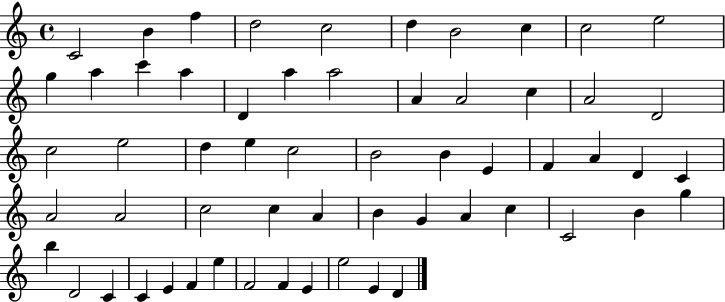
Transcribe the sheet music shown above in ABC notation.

X:1
T:
M:C
L:1/8
K:C
C4 B2 f2 | d4 c4 | d2 B4 c2 | c4 e4 |
g2 a2 c'2 a2 | D2 a2 a4 | A2 A4 c2 | A4 D4 |
c4 e4 | d2 e2 c4 | B4 B2 E2 | F2 A2 D2 C2 |
A4 A4 | c4 c2 A2 | B2 G2 A2 c2 | C4 B2 g2 |
b2 D4 C2 | C2 E2 F2 e2 | F4 F2 E2 | e4 E2 D2 |]